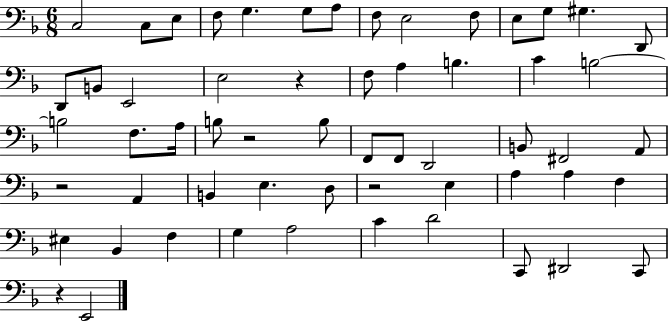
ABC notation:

X:1
T:
M:6/8
L:1/8
K:F clef=bass
C,4 C, E, | F, G,3 G, A, | F, E,4 F, | E, G, ^G,3 D,, |
D,, =B,, E,,4 | E,4 z2 | F, A,2 =B,3 | C2 =B,4- |
=B,4 F,3/2 A,/2 | =B, z4 =B, | F,, F,, D,,4 | =B,, ^F,,4 A,, |
z4 A,,2 | =B,,2 E,3 D, | z4 E,2 | A,2 A,2 F,2 |
^E,2 B,,2 F,2 | G,2 A,4 | C2 D4 | C,, ^D,,4 C,, |
z2 E,,4 |]